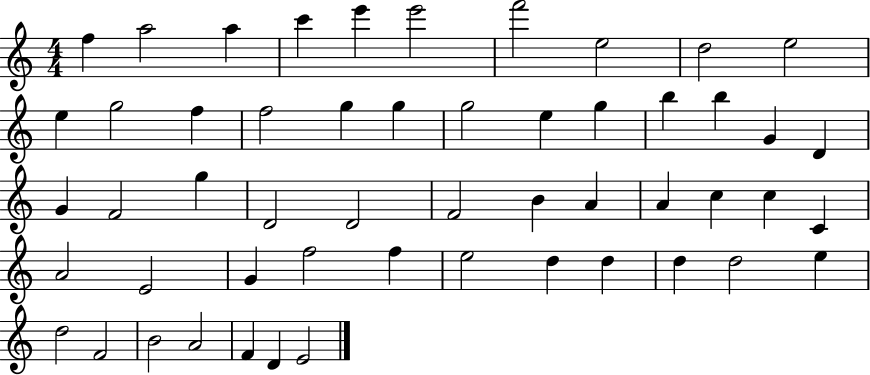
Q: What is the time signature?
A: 4/4